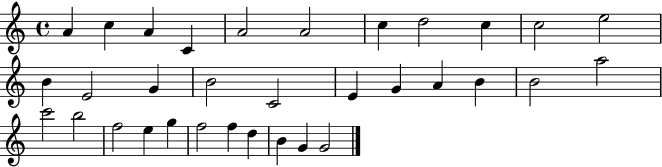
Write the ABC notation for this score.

X:1
T:
M:C
L:1/8
K:C
A2 c2 A2 C2 | A4 A4 | c2 d4 c2 | c4 e4 |
B2 E4 G2 | B4 C4 | E2 G2 A2 B2 | B4 a4 |
c'4 b4 | f4 e2 g2 | f4 f2 d2 | B2 G2 G4 |]